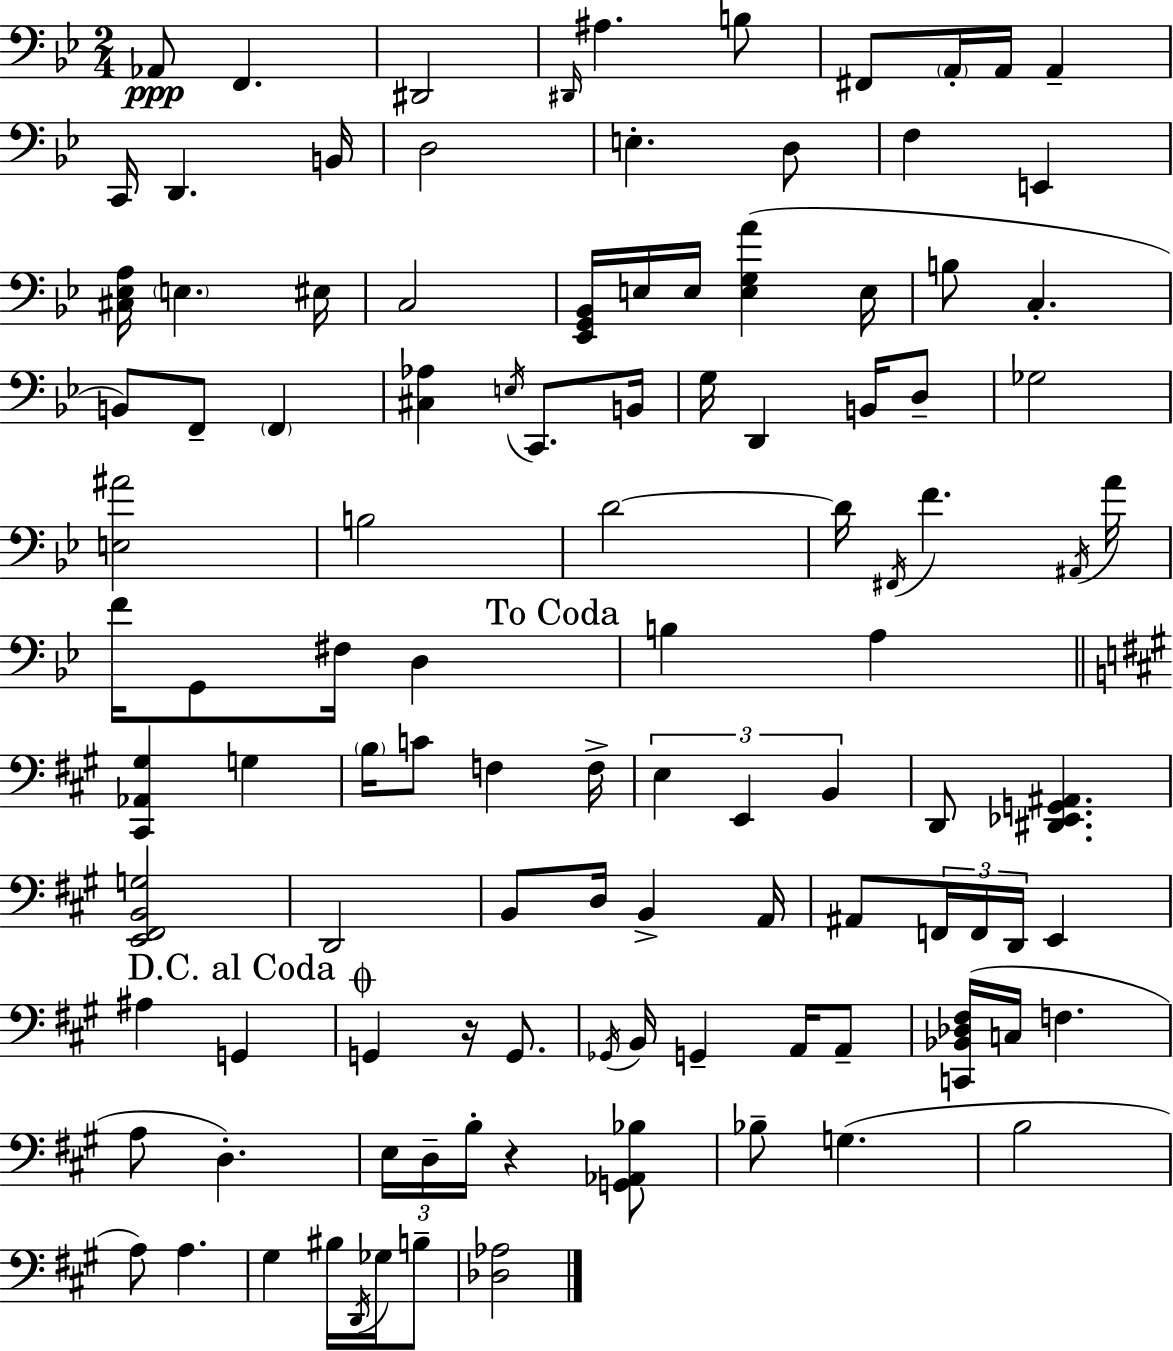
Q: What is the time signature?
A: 2/4